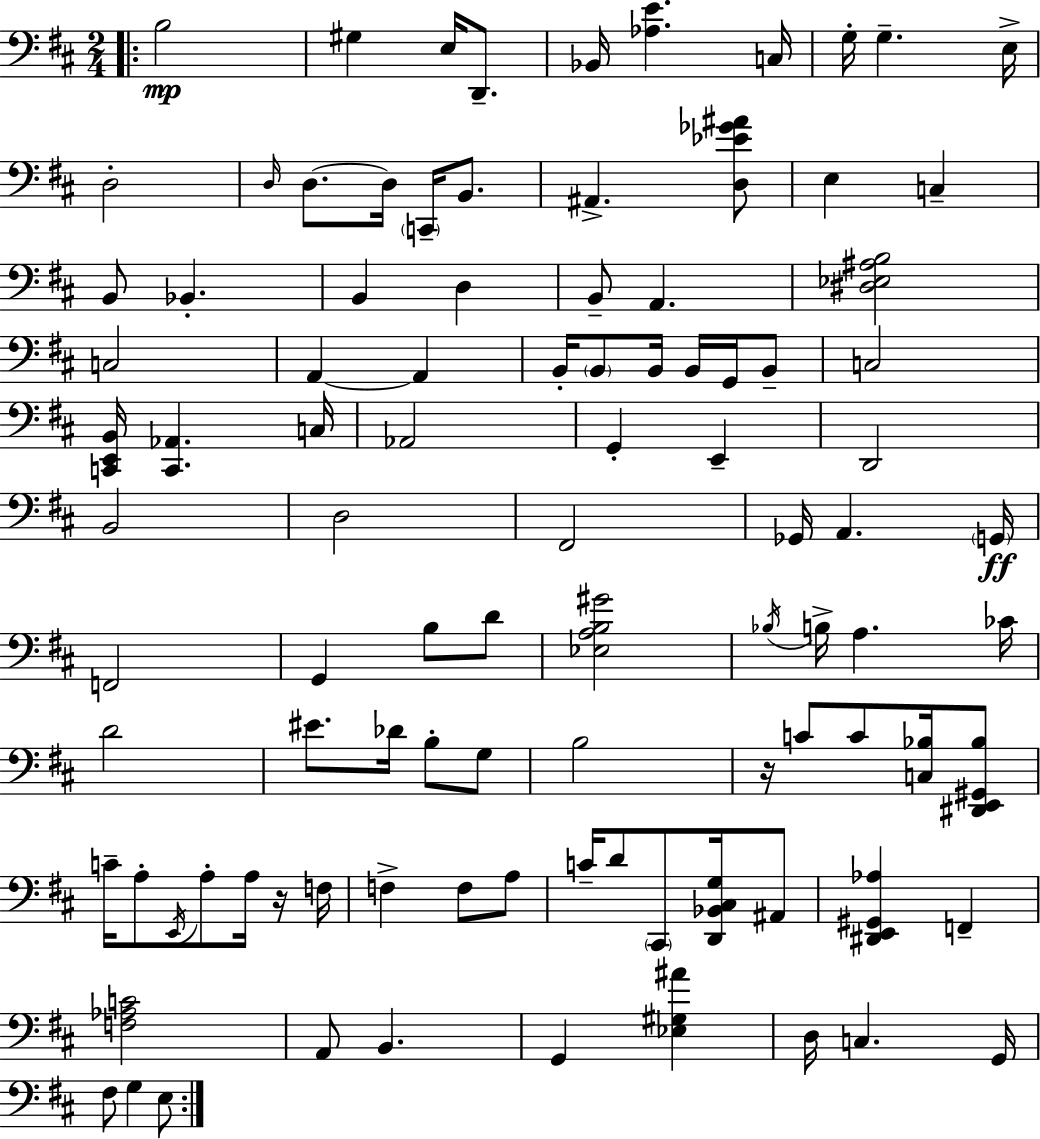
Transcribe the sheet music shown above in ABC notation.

X:1
T:
M:2/4
L:1/8
K:D clef=bass
|: !mp!B,4 | ^G,2 E,/2 !tenuto!D,,3/2 | _B,,/2 [_A,E]3 =C,/2 | .G,/2 !tenuto!G,3 !accent!E,/2 |
.D,4 | {D,/2} D,3/2- D,/2 !tenuto!=C,,/2 B,,3/2 | !accent!^A,,3 [D,_E_G^A] | E,2 !tenuto!=C,2 |
B,, ._B,,3 | B,,2 D,2 | !tenuto!B,, A,,3 | [^D,_E,^A,B,]4 |
=C,4 | A,,2- A,,2 | .B,,/2 B,, B,,/2 B,,/2 G,,/2 !tenuto!B,, | =C,4 |
[=C,,E,,B,,]/2 [=C,,_A,,]3 =C,/2 | _A,,4 | .G,,2 !tenuto!E,,2 | D,,4 |
B,,4 | D,4 | F,,4 | _G,,/2 A,,3 !ff!=G,,/2 |
=F,,4 | G,,2 B, D | [_E,A,B,^G]4 | {/_B,/2} !accent!=B,/2 A,3 _C/2 |
D4 | ^E3/2 _D/2 .B, G, | B,4 | z/2 =C =C [=C,_B,]/2 [^D,,E,,^G,,_B,] |
!tenuto!=C/2 .A, {/E,,/2} .A, A,/2 z/2 =F,/2 | !accent!=F,2 =F, A, | !tenuto!=C/2 D ^C,, [D,,_B,,^C,G,]/2 ^A,, | [^D,,E,,^G,,_A,]2 !tenuto!=F,,2 |
[=F,_A,=C]4 | A,, B,,3 | G,,2 [_E,^G,^A]2 | D,/2 =C,3 G,,/2 |
F, G,2 E, :|